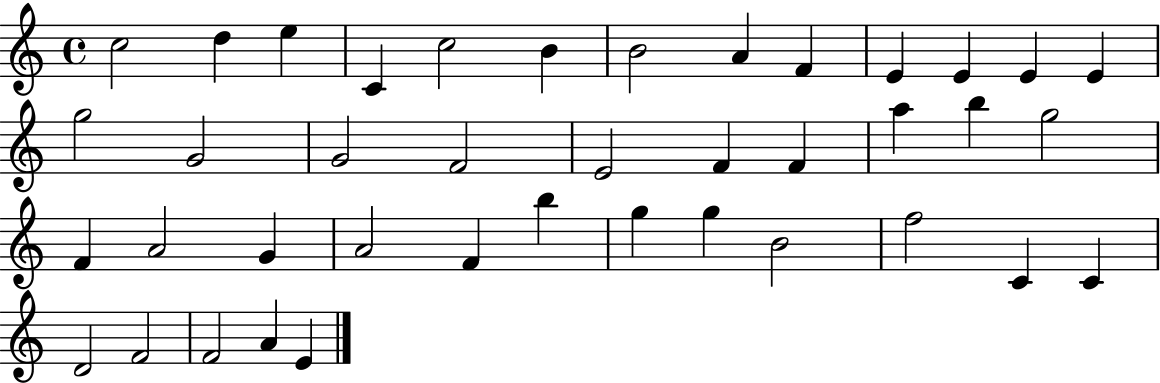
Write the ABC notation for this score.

X:1
T:
M:C
L:1/8
K:C
c4 d2 e2 | C2 c4 B2 | B4 A2 F2 | E2 E2 E2 E2 |
g4 G4 | G4 F4 | E4 F2 F2 | a2 b2 g4 |
F2 A4 G2 | A4 F2 b2 | g2 g2 B4 | f4 C2 C2 |
D4 F4 | F4 A2 E2 |]